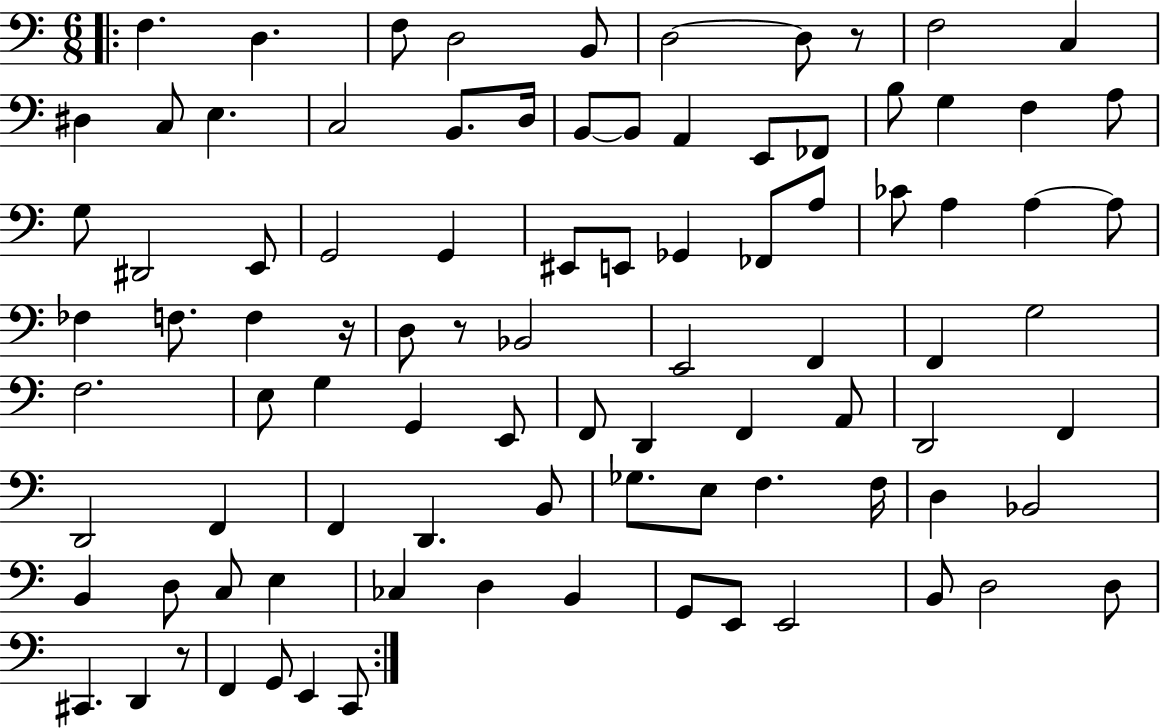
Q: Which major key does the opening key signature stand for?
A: C major